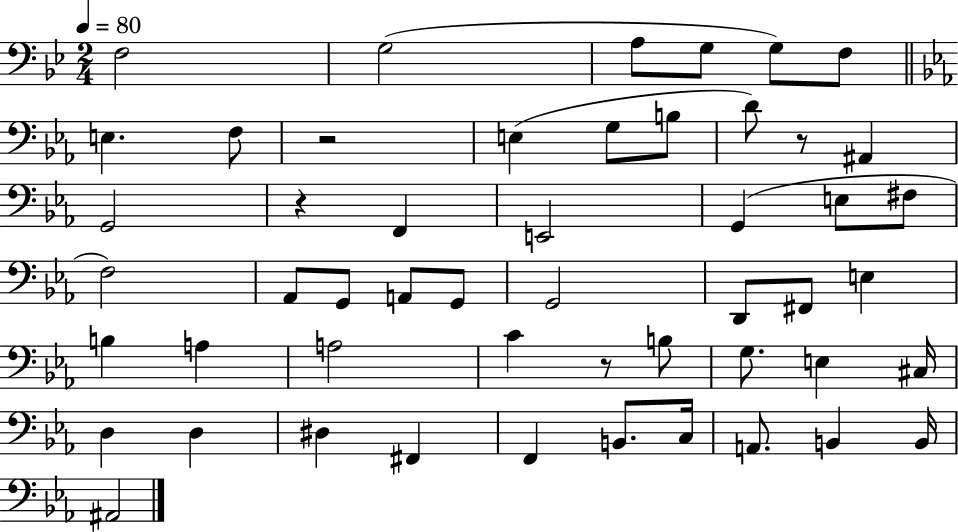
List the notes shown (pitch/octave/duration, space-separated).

F3/h G3/h A3/e G3/e G3/e F3/e E3/q. F3/e R/h E3/q G3/e B3/e D4/e R/e A#2/q G2/h R/q F2/q E2/h G2/q E3/e F#3/e F3/h Ab2/e G2/e A2/e G2/e G2/h D2/e F#2/e E3/q B3/q A3/q A3/h C4/q R/e B3/e G3/e. E3/q C#3/s D3/q D3/q D#3/q F#2/q F2/q B2/e. C3/s A2/e. B2/q B2/s A#2/h